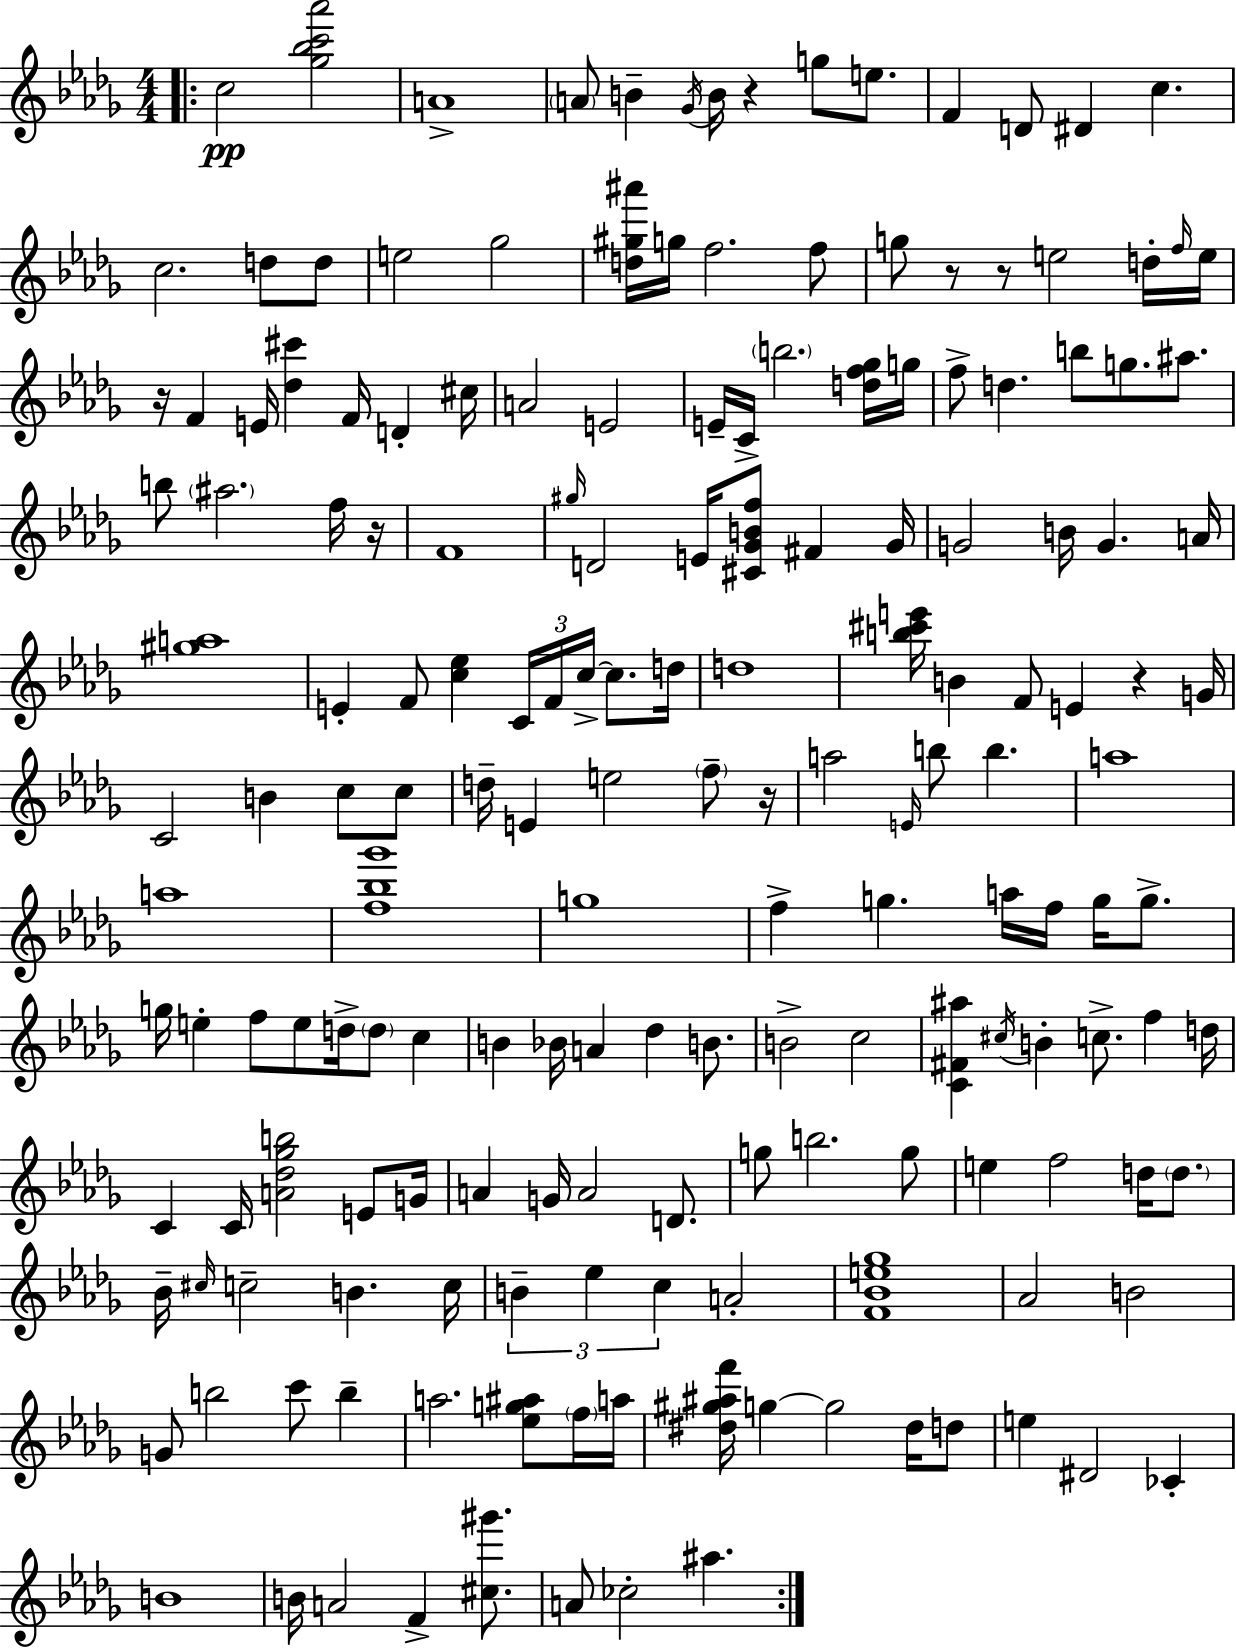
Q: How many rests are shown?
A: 7